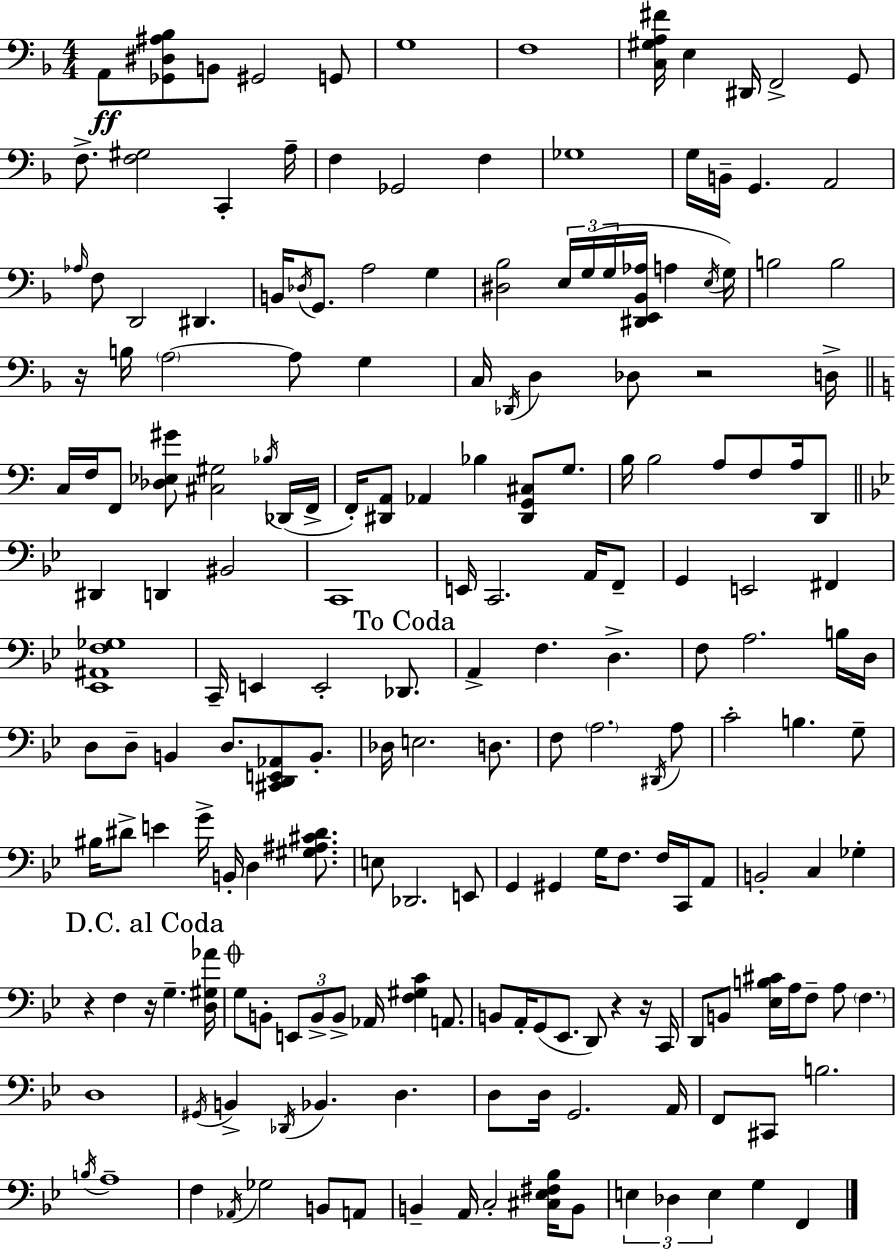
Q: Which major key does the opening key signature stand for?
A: F major